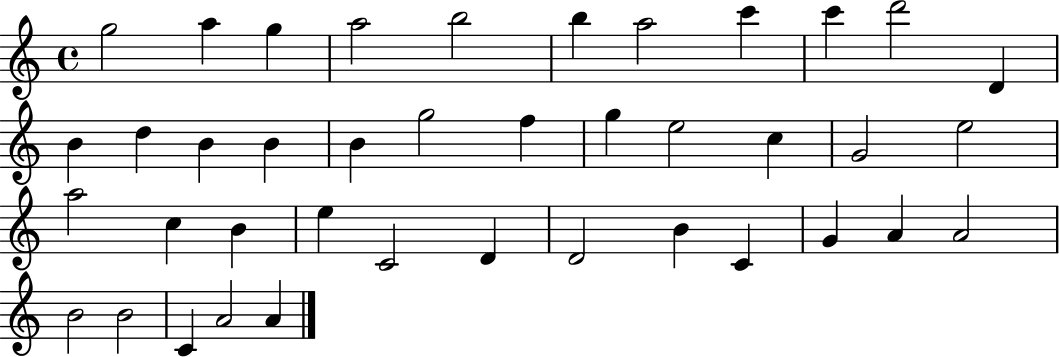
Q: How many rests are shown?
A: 0